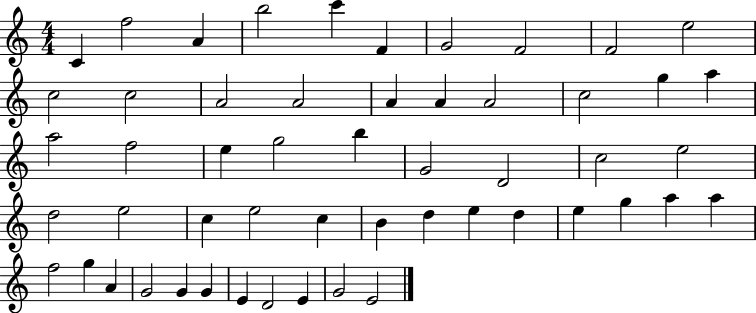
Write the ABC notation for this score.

X:1
T:
M:4/4
L:1/8
K:C
C2 f4 A2 | b4 c'2 F2 | G4 F4 | F4 e4 |
c4 c4 | A4 A4 | A2 A2 A4 | c4 g2 a2 |
a4 f4 | e2 g4 b2 | G4 D4 | c4 e4 |
d4 e4 | c2 e4 c2 | B2 d2 e2 d2 | e2 g2 a2 a2 |
f4 g2 A2 | G4 G2 G2 | E2 D4 E2 | G4 E4 |]